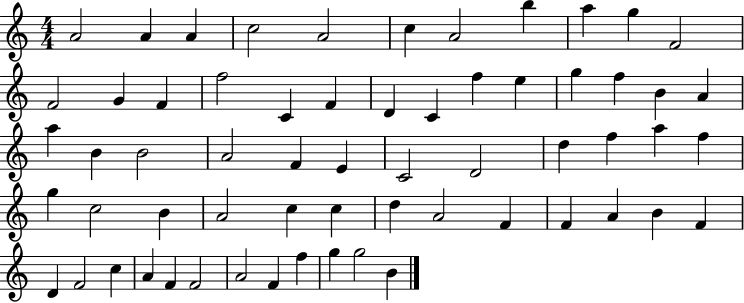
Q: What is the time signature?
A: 4/4